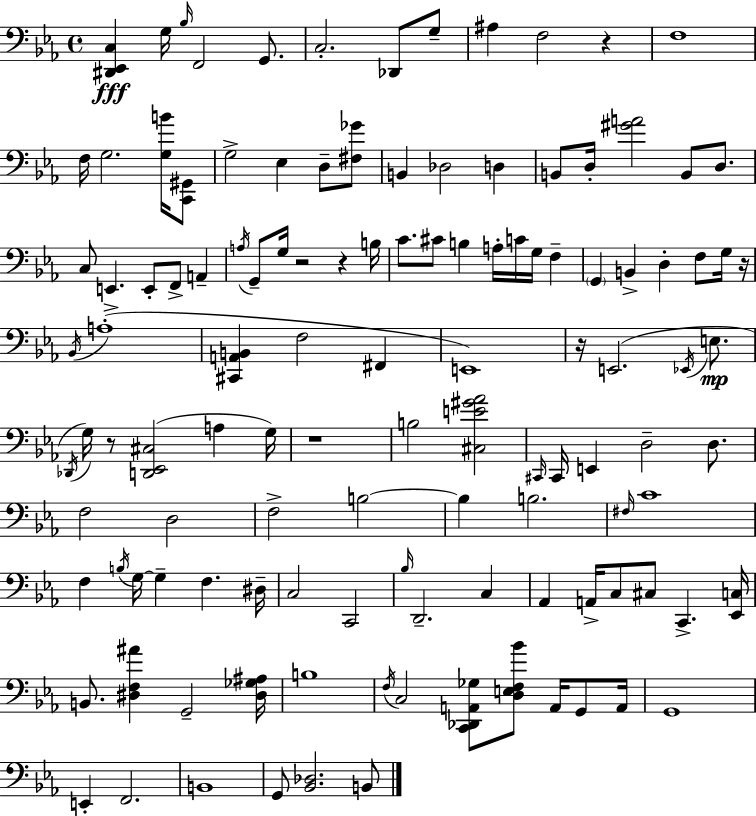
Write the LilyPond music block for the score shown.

{
  \clef bass
  \time 4/4
  \defaultTimeSignature
  \key ees \major
  <dis, ees, c>4\fff g16 \grace { bes16 } f,2 g,8. | c2.-. des,8 g8-- | ais4 f2 r4 | f1 | \break f16 g2. <g b'>16 <c, gis,>8 | g2-> ees4 d8-- <fis ges'>8 | b,4 des2 d4 | b,8 d16-. <gis' a'>2 b,8 d8. | \break c8 e,4.-> e,8-. f,8-> a,4-- | \acciaccatura { a16 } g,8-- g16 r2 r4 b16 | c'8. cis'8 b4 a16-. c'16 g16 f4-- | \parenthesize g,4 b,4-> d4-. f8 g16 r16 | \break \acciaccatura { bes,16 } a1-.( | <cis, a, b,>4 f2 fis,4 | e,1) | r16 e,2.( \acciaccatura { ees,16 }\mp e8. | \break \acciaccatura { des,16 } g16) r8 <d, ees, cis>2( a4 g16) | r1 | b2 <cis e' gis' aes'>2 | \grace { cis,16 } cis,16 e,4 d2-- d8. | \break f2 d2 | f2-> b2~ | b4 b2. | \grace { fis16 } c'1 | \break f4 \acciaccatura { b16 } g16~ g4-- f4. dis16-- | c2 c,2 | \grace { bes16 } d,2.-- c4 | aes,4 a,16-> c8 cis8 c,4.-> <ees, c>16 | \break b,8. <dis f ais'>4 g,2-- <dis ges ais>16 | b1 | \acciaccatura { f16 } c2 <c, des, a, ges>8 <d e f bes'>8 a,16 g,8 a,16 | g,1 | \break e,4-. f,2. | b,1 | g,8 <bes, des>2. b,8 | \bar "|."
}